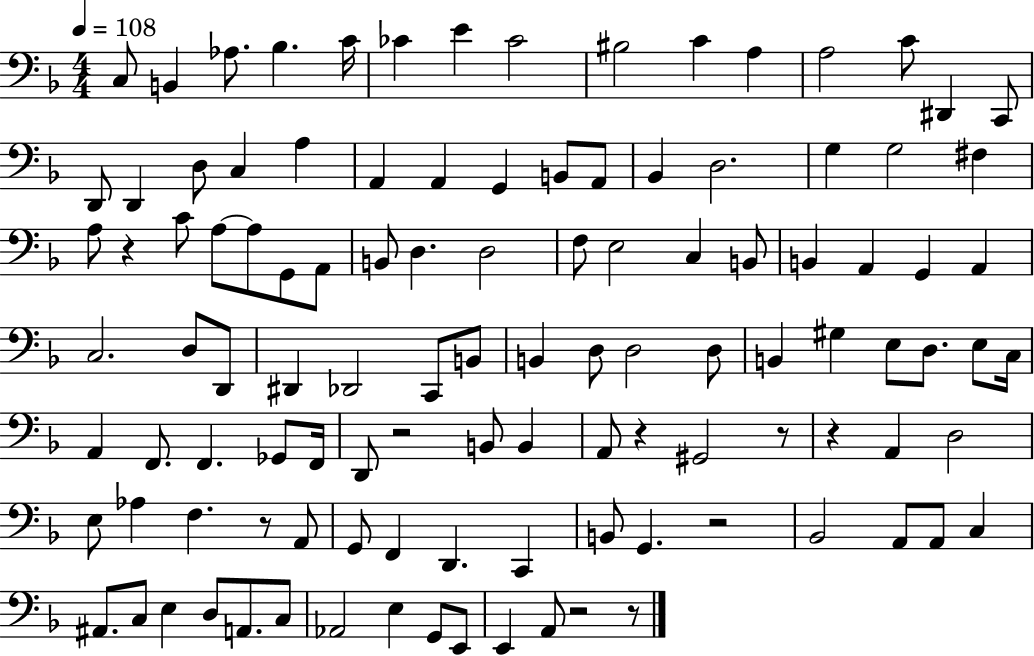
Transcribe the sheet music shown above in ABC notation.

X:1
T:
M:4/4
L:1/8
Q:1/4=108
K:F clef=bass
C, =B,,2 _A,3/2 _B,3 C/2 | _C2 E2 _C4 | ^B,4 C2 A,2 | A,4 C ^D,,2 C,, |
D,, D,,2 D, C,2 A,2 | A,,2 A,,2 G,,2 =B,, A,, | B,,2 D,6 | G,2 G,4 ^F,2 |
A, z2 C A,- A, G,, A,, | =B,, D,3 D,4 | F, E,4 C,2 =B,, | =B,,2 A,,2 G,,2 A,,2 |
C,6 D, D,, | ^D,,2 _D,,4 C,, =B,, | =B,,2 D, D,4 D, | =B,,2 ^G,2 E, D,3/2 E, C,/2 |
A,,2 F,,3/2 F,,3 _G,, F,,/2 | D,, z4 =B,, =B,,2 | A,, z2 ^G,,4 z | z2 A,,2 D,4 |
E, _A,2 F,3 z =A,, | G,, F,,2 D,,3 C,,2 | =B,, G,,3 z4 | B,,4 A,, A,, C,2 |
^A,,3/2 C, E,2 D, =A,,3/2 C, | _A,,4 E,2 G,, E,, | E,,2 A,, z4 z |]